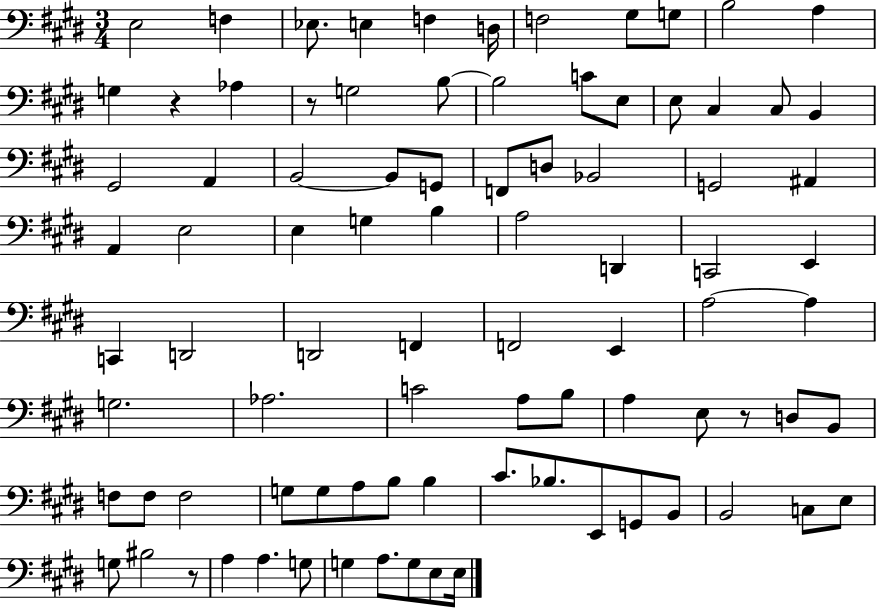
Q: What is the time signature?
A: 3/4